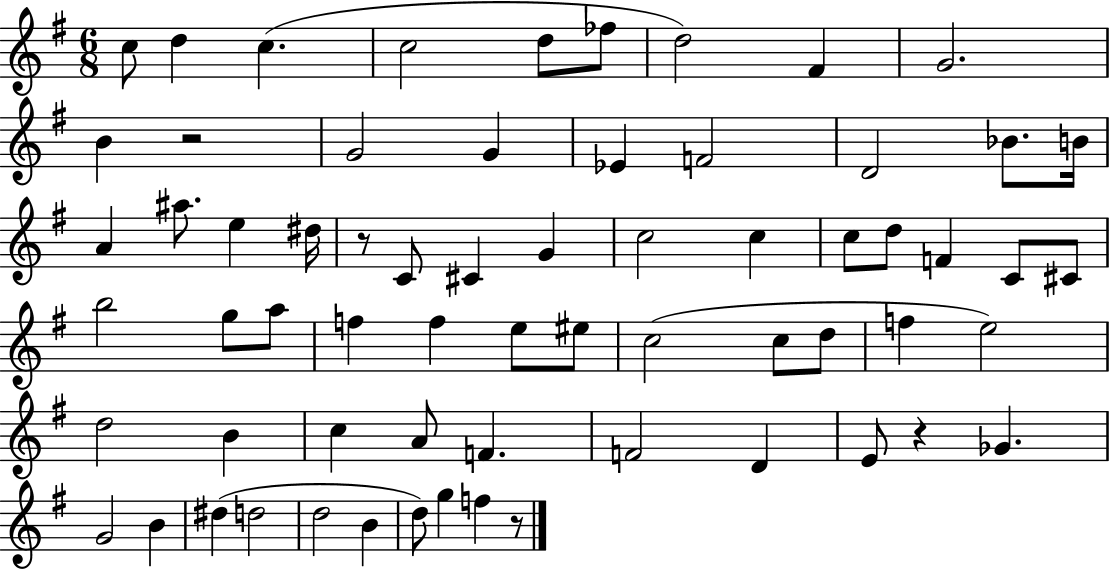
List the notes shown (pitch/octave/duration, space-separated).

C5/e D5/q C5/q. C5/h D5/e Fb5/e D5/h F#4/q G4/h. B4/q R/h G4/h G4/q Eb4/q F4/h D4/h Bb4/e. B4/s A4/q A#5/e. E5/q D#5/s R/e C4/e C#4/q G4/q C5/h C5/q C5/e D5/e F4/q C4/e C#4/e B5/h G5/e A5/e F5/q F5/q E5/e E#5/e C5/h C5/e D5/e F5/q E5/h D5/h B4/q C5/q A4/e F4/q. F4/h D4/q E4/e R/q Gb4/q. G4/h B4/q D#5/q D5/h D5/h B4/q D5/e G5/q F5/q R/e